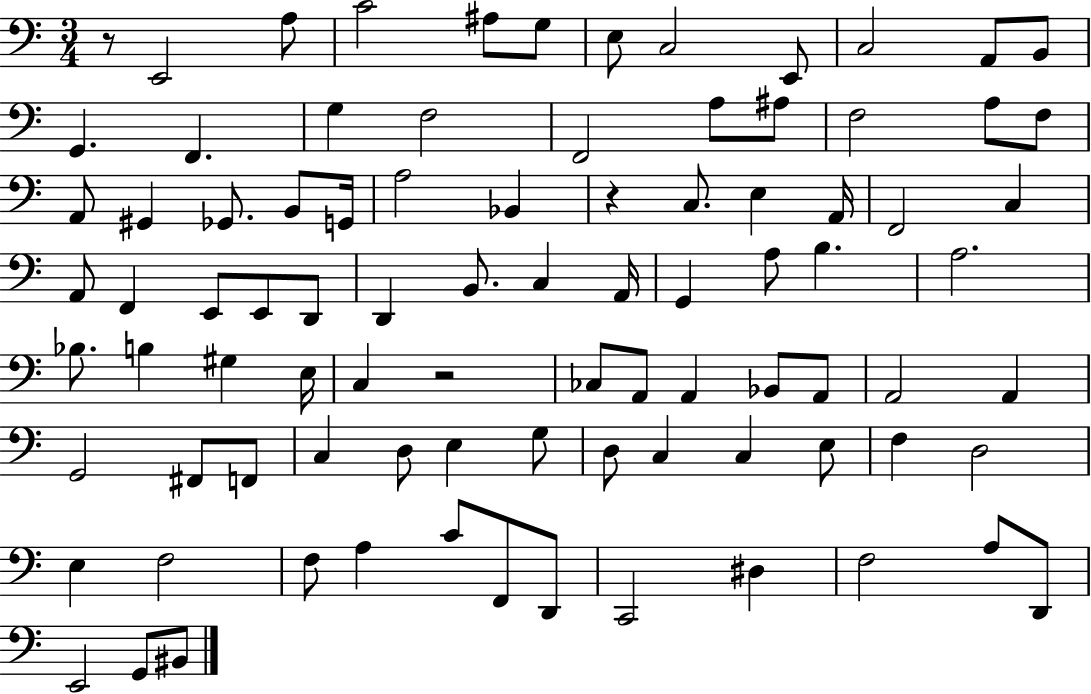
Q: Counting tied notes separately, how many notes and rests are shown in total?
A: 89